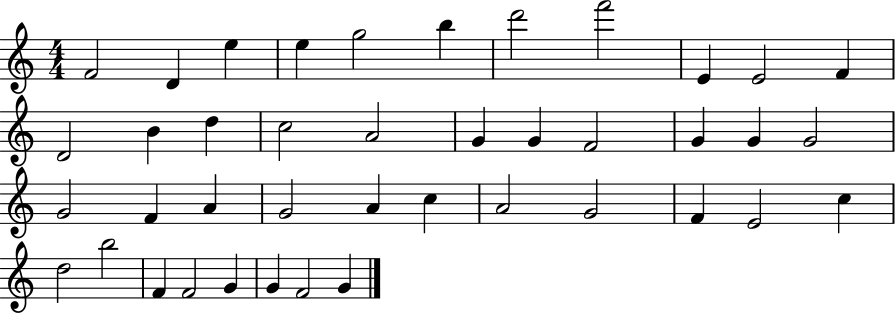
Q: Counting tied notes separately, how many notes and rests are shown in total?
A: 41